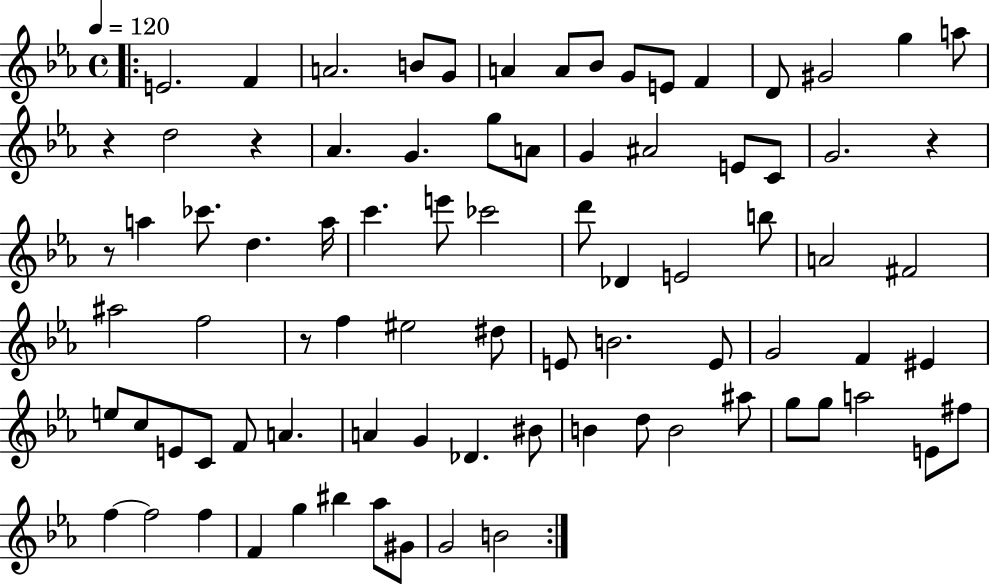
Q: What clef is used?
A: treble